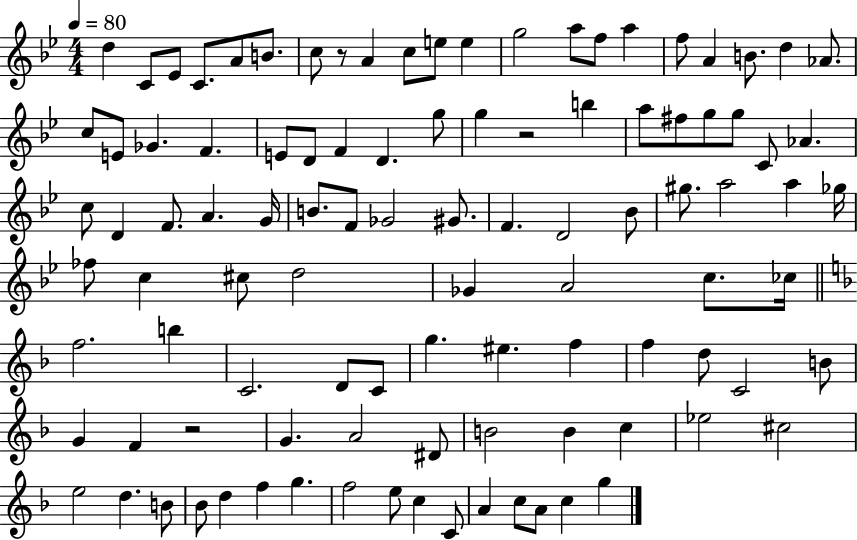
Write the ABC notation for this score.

X:1
T:
M:4/4
L:1/8
Q:1/4=80
K:Bb
d2 C E C3/2 A =B3/2 | c z A2 c =e =e2 | g4 a f a2 | f A2 =B3/2 d2 _A3/2 |
c =E _G3 F3 | =E D F2 D3 g | g2 z4 =b2 | a ^f g g C _A3 |
c D2 F3/2 A3 G/2 | =B3/2 F _G4 ^G3/2 | F3 D4 B | ^g3/2 a4 a2 _g/2 |
_f c2 ^c d4 | _G2 A4 c3/2 _c/2 ||
K:F
f6 =b2 | C6 D C | g3 ^e3 f2 | f2 d C4 =B |
G2 F2 z4 | G3 A4 ^D | =B4 =B2 c2 | _e4 ^c4 |
e4 d3 =B | B d2 f2 g3 | f4 e c2 C | A2 c A c2 g2 |]